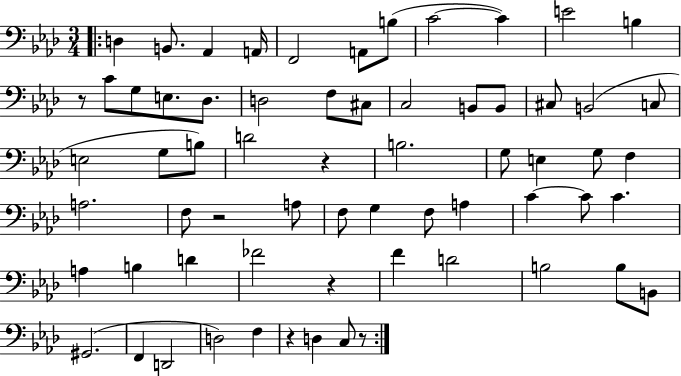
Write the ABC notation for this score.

X:1
T:
M:3/4
L:1/8
K:Ab clef=bass
|: =D,2 =B,,3/2 A,,2 =A,,/2 | F,,4 =A,, (=B, | C4- C2) | =E4 =B,2 |
z C G, =E,3/2 D,3/2 | =D,4 F, ^C, | C,4 =B,, =B,, | ^C, (=B,,4 =C, |
=E,4 G, =B,) | =D4 z2 | =B,6 | G, =E,2 G, F,2 |
=A,6 | F, z4 =A, | F, G,2 F, =A,2 | C2- C C3 |
=A,2 =B,2 =D2 | _F4 z2 | F2 =D4 | =B,4 =B, =B,, |
(^G,,6 | F,,2 =D,,4 | =D,4) F,2 | z2 =D,2 C, z :|